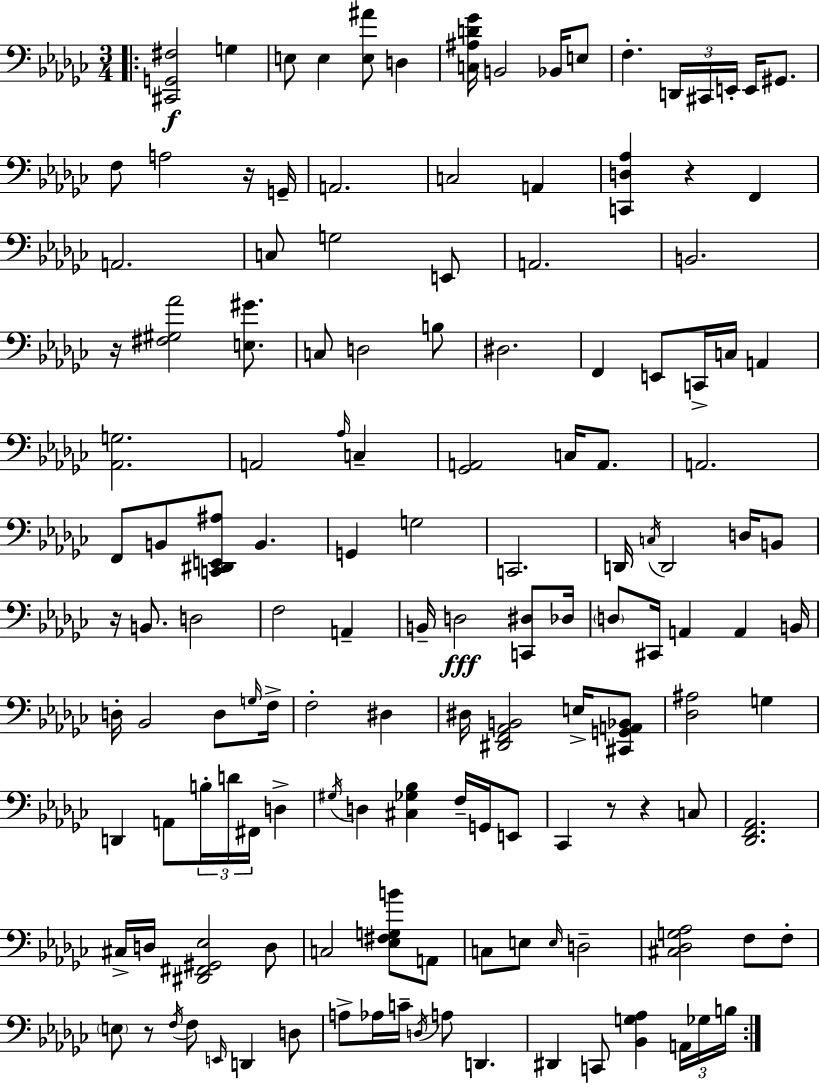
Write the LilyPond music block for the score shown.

{
  \clef bass
  \numericTimeSignature
  \time 3/4
  \key ees \minor
  \repeat volta 2 { \bar ".|:" <cis, g, fis>2\f g4 | e8 e4 <e ais'>8 d4 | <c ais d' ges'>16 b,2 bes,16 e8 | f4.-. \tuplet 3/2 { d,16 cis,16 e,16-. } e,16 gis,8. | \break f8 a2 r16 g,16-- | a,2. | c2 a,4 | <c, d aes>4 r4 f,4 | \break a,2. | c8 g2 e,8 | a,2. | b,2. | \break r16 <fis gis aes'>2 <e gis'>8. | c8 d2 b8 | dis2. | f,4 e,8 c,16-> c16 a,4 | \break <aes, g>2. | a,2 \grace { aes16 } c4-- | <ges, a,>2 c16 a,8. | a,2. | \break f,8 b,8 <c, dis, e, ais>8 b,4. | g,4 g2 | c,2. | d,16 \acciaccatura { c16 } d,2 d16 b,8 | \break r16 b,8. d2 | f2 a,4-- | b,16-- d2\fff <c, dis>8 des16 | \parenthesize d8 cis,16 a,4 a,4 b,16 | \break d16-. bes,2 d8 \grace { g16 } f16-> | f2-. dis4 | dis16 <dis, f, aes, b,>2 e16-> <cis, g, a, bes,>8 | <des ais>2 g4 | \break d,4 a,8 \tuplet 3/2 { b16-. d'16 fis,16 } d4-> | \acciaccatura { gis16 } d4 <cis ges bes>4 f16-- g,16 e,8 | ces,4 r8 r4 c8 | <des, f, aes,>2. | \break cis16-> d16 <dis, fis, gis, ees>2 d8 | c2 <ees fis g b'>8 a,8 | c8 e8 \grace { e16 } d2-- | <cis des g aes>2 f8 f8-. | \break \parenthesize e8 r8 \acciaccatura { f16 } f8 \grace { e,16 } d,4 d8 | a8-> aes16 c'16-- \acciaccatura { d16 } a8 d,4. | dis,4 c,8 <bes, g aes>4 \tuplet 3/2 { a,16 ges16 b16 } | }
}